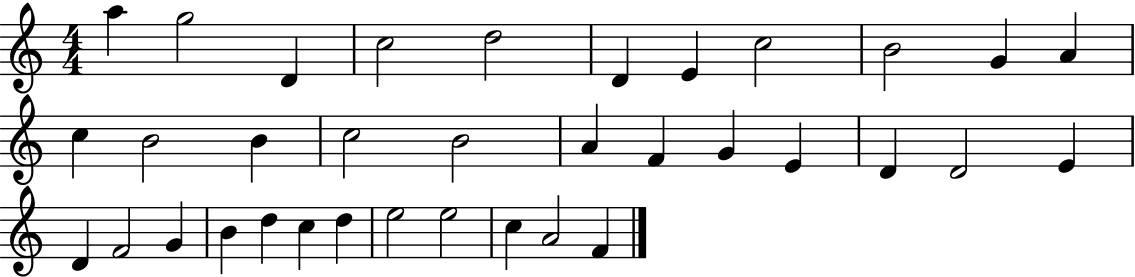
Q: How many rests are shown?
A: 0